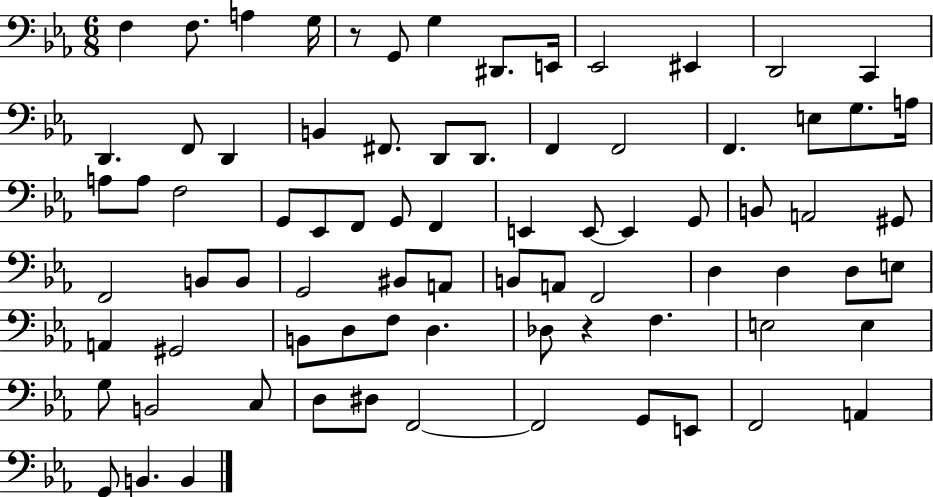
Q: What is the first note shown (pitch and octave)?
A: F3